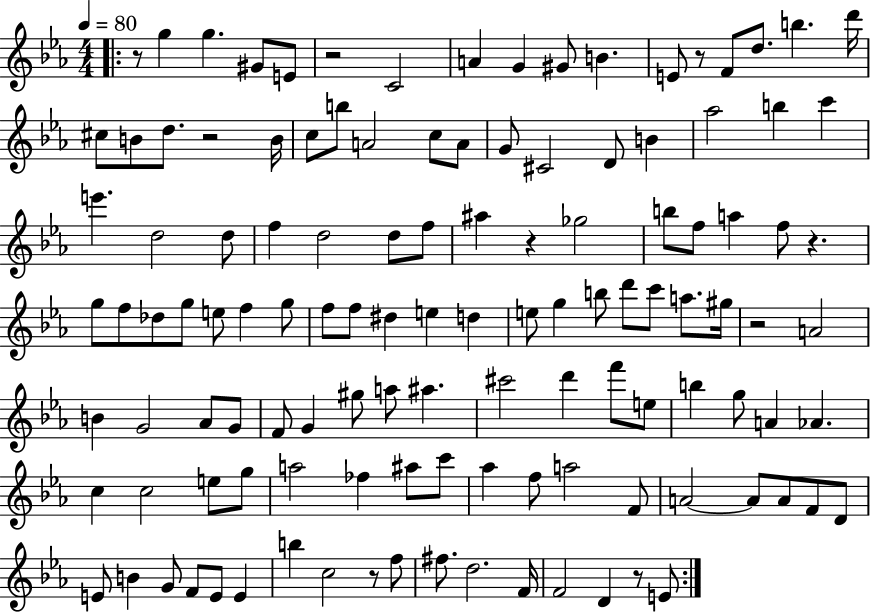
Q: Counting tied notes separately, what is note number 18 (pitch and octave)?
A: B4